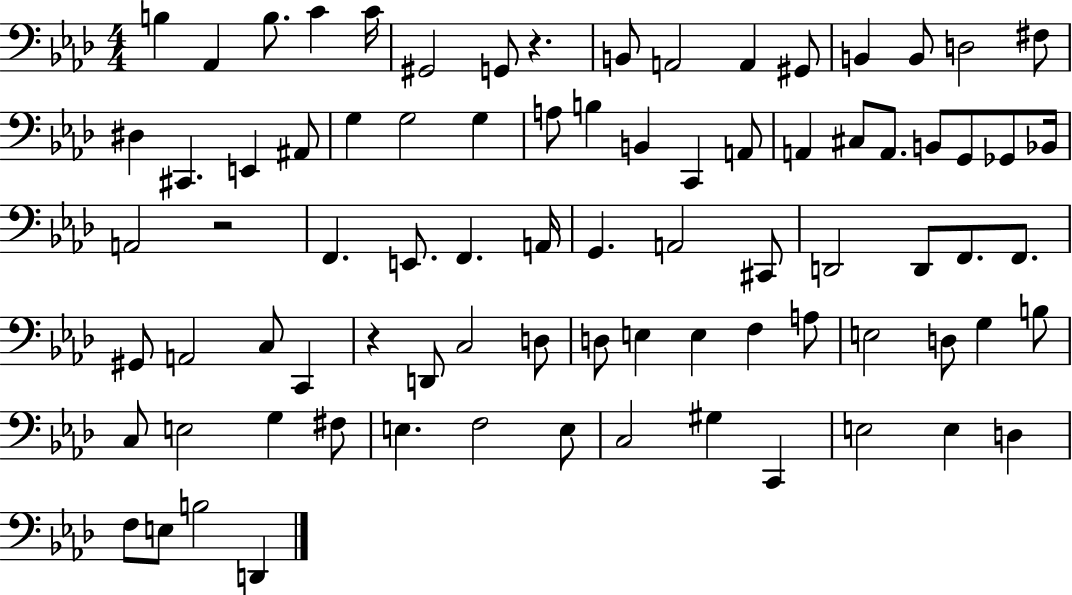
{
  \clef bass
  \numericTimeSignature
  \time 4/4
  \key aes \major
  b4 aes,4 b8. c'4 c'16 | gis,2 g,8 r4. | b,8 a,2 a,4 gis,8 | b,4 b,8 d2 fis8 | \break dis4 cis,4. e,4 ais,8 | g4 g2 g4 | a8 b4 b,4 c,4 a,8 | a,4 cis8 a,8. b,8 g,8 ges,8 bes,16 | \break a,2 r2 | f,4. e,8. f,4. a,16 | g,4. a,2 cis,8 | d,2 d,8 f,8. f,8. | \break gis,8 a,2 c8 c,4 | r4 d,8 c2 d8 | d8 e4 e4 f4 a8 | e2 d8 g4 b8 | \break c8 e2 g4 fis8 | e4. f2 e8 | c2 gis4 c,4 | e2 e4 d4 | \break f8 e8 b2 d,4 | \bar "|."
}